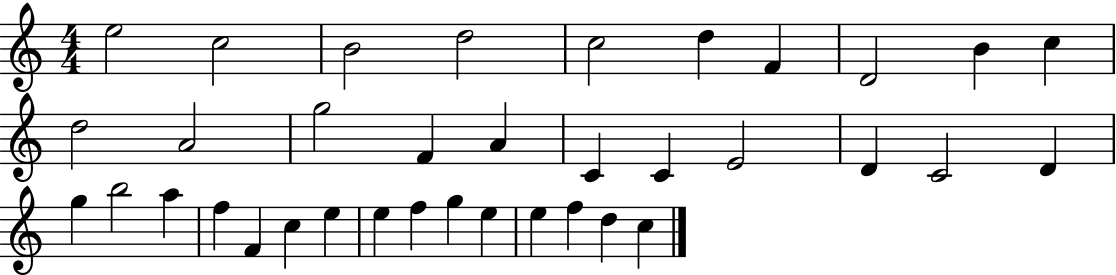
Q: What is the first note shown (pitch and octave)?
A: E5